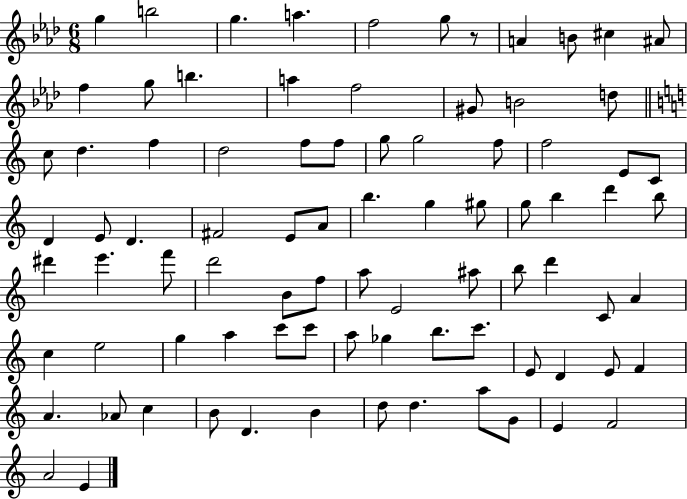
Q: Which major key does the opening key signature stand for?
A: Ab major